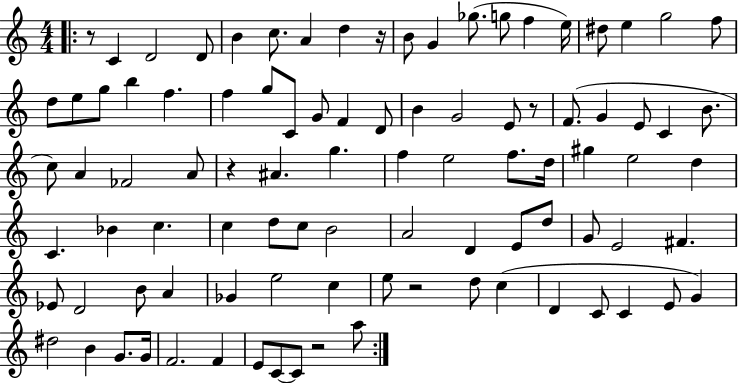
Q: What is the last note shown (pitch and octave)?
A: A5